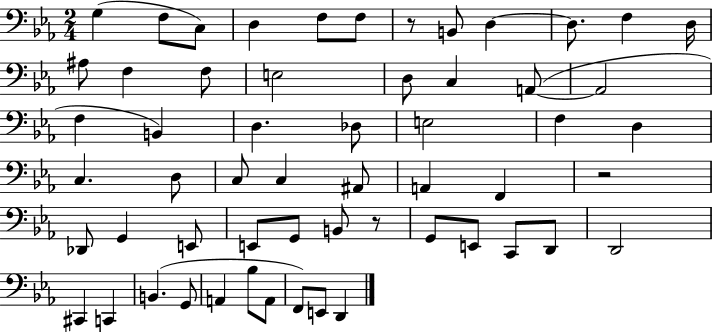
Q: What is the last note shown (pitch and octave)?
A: D2